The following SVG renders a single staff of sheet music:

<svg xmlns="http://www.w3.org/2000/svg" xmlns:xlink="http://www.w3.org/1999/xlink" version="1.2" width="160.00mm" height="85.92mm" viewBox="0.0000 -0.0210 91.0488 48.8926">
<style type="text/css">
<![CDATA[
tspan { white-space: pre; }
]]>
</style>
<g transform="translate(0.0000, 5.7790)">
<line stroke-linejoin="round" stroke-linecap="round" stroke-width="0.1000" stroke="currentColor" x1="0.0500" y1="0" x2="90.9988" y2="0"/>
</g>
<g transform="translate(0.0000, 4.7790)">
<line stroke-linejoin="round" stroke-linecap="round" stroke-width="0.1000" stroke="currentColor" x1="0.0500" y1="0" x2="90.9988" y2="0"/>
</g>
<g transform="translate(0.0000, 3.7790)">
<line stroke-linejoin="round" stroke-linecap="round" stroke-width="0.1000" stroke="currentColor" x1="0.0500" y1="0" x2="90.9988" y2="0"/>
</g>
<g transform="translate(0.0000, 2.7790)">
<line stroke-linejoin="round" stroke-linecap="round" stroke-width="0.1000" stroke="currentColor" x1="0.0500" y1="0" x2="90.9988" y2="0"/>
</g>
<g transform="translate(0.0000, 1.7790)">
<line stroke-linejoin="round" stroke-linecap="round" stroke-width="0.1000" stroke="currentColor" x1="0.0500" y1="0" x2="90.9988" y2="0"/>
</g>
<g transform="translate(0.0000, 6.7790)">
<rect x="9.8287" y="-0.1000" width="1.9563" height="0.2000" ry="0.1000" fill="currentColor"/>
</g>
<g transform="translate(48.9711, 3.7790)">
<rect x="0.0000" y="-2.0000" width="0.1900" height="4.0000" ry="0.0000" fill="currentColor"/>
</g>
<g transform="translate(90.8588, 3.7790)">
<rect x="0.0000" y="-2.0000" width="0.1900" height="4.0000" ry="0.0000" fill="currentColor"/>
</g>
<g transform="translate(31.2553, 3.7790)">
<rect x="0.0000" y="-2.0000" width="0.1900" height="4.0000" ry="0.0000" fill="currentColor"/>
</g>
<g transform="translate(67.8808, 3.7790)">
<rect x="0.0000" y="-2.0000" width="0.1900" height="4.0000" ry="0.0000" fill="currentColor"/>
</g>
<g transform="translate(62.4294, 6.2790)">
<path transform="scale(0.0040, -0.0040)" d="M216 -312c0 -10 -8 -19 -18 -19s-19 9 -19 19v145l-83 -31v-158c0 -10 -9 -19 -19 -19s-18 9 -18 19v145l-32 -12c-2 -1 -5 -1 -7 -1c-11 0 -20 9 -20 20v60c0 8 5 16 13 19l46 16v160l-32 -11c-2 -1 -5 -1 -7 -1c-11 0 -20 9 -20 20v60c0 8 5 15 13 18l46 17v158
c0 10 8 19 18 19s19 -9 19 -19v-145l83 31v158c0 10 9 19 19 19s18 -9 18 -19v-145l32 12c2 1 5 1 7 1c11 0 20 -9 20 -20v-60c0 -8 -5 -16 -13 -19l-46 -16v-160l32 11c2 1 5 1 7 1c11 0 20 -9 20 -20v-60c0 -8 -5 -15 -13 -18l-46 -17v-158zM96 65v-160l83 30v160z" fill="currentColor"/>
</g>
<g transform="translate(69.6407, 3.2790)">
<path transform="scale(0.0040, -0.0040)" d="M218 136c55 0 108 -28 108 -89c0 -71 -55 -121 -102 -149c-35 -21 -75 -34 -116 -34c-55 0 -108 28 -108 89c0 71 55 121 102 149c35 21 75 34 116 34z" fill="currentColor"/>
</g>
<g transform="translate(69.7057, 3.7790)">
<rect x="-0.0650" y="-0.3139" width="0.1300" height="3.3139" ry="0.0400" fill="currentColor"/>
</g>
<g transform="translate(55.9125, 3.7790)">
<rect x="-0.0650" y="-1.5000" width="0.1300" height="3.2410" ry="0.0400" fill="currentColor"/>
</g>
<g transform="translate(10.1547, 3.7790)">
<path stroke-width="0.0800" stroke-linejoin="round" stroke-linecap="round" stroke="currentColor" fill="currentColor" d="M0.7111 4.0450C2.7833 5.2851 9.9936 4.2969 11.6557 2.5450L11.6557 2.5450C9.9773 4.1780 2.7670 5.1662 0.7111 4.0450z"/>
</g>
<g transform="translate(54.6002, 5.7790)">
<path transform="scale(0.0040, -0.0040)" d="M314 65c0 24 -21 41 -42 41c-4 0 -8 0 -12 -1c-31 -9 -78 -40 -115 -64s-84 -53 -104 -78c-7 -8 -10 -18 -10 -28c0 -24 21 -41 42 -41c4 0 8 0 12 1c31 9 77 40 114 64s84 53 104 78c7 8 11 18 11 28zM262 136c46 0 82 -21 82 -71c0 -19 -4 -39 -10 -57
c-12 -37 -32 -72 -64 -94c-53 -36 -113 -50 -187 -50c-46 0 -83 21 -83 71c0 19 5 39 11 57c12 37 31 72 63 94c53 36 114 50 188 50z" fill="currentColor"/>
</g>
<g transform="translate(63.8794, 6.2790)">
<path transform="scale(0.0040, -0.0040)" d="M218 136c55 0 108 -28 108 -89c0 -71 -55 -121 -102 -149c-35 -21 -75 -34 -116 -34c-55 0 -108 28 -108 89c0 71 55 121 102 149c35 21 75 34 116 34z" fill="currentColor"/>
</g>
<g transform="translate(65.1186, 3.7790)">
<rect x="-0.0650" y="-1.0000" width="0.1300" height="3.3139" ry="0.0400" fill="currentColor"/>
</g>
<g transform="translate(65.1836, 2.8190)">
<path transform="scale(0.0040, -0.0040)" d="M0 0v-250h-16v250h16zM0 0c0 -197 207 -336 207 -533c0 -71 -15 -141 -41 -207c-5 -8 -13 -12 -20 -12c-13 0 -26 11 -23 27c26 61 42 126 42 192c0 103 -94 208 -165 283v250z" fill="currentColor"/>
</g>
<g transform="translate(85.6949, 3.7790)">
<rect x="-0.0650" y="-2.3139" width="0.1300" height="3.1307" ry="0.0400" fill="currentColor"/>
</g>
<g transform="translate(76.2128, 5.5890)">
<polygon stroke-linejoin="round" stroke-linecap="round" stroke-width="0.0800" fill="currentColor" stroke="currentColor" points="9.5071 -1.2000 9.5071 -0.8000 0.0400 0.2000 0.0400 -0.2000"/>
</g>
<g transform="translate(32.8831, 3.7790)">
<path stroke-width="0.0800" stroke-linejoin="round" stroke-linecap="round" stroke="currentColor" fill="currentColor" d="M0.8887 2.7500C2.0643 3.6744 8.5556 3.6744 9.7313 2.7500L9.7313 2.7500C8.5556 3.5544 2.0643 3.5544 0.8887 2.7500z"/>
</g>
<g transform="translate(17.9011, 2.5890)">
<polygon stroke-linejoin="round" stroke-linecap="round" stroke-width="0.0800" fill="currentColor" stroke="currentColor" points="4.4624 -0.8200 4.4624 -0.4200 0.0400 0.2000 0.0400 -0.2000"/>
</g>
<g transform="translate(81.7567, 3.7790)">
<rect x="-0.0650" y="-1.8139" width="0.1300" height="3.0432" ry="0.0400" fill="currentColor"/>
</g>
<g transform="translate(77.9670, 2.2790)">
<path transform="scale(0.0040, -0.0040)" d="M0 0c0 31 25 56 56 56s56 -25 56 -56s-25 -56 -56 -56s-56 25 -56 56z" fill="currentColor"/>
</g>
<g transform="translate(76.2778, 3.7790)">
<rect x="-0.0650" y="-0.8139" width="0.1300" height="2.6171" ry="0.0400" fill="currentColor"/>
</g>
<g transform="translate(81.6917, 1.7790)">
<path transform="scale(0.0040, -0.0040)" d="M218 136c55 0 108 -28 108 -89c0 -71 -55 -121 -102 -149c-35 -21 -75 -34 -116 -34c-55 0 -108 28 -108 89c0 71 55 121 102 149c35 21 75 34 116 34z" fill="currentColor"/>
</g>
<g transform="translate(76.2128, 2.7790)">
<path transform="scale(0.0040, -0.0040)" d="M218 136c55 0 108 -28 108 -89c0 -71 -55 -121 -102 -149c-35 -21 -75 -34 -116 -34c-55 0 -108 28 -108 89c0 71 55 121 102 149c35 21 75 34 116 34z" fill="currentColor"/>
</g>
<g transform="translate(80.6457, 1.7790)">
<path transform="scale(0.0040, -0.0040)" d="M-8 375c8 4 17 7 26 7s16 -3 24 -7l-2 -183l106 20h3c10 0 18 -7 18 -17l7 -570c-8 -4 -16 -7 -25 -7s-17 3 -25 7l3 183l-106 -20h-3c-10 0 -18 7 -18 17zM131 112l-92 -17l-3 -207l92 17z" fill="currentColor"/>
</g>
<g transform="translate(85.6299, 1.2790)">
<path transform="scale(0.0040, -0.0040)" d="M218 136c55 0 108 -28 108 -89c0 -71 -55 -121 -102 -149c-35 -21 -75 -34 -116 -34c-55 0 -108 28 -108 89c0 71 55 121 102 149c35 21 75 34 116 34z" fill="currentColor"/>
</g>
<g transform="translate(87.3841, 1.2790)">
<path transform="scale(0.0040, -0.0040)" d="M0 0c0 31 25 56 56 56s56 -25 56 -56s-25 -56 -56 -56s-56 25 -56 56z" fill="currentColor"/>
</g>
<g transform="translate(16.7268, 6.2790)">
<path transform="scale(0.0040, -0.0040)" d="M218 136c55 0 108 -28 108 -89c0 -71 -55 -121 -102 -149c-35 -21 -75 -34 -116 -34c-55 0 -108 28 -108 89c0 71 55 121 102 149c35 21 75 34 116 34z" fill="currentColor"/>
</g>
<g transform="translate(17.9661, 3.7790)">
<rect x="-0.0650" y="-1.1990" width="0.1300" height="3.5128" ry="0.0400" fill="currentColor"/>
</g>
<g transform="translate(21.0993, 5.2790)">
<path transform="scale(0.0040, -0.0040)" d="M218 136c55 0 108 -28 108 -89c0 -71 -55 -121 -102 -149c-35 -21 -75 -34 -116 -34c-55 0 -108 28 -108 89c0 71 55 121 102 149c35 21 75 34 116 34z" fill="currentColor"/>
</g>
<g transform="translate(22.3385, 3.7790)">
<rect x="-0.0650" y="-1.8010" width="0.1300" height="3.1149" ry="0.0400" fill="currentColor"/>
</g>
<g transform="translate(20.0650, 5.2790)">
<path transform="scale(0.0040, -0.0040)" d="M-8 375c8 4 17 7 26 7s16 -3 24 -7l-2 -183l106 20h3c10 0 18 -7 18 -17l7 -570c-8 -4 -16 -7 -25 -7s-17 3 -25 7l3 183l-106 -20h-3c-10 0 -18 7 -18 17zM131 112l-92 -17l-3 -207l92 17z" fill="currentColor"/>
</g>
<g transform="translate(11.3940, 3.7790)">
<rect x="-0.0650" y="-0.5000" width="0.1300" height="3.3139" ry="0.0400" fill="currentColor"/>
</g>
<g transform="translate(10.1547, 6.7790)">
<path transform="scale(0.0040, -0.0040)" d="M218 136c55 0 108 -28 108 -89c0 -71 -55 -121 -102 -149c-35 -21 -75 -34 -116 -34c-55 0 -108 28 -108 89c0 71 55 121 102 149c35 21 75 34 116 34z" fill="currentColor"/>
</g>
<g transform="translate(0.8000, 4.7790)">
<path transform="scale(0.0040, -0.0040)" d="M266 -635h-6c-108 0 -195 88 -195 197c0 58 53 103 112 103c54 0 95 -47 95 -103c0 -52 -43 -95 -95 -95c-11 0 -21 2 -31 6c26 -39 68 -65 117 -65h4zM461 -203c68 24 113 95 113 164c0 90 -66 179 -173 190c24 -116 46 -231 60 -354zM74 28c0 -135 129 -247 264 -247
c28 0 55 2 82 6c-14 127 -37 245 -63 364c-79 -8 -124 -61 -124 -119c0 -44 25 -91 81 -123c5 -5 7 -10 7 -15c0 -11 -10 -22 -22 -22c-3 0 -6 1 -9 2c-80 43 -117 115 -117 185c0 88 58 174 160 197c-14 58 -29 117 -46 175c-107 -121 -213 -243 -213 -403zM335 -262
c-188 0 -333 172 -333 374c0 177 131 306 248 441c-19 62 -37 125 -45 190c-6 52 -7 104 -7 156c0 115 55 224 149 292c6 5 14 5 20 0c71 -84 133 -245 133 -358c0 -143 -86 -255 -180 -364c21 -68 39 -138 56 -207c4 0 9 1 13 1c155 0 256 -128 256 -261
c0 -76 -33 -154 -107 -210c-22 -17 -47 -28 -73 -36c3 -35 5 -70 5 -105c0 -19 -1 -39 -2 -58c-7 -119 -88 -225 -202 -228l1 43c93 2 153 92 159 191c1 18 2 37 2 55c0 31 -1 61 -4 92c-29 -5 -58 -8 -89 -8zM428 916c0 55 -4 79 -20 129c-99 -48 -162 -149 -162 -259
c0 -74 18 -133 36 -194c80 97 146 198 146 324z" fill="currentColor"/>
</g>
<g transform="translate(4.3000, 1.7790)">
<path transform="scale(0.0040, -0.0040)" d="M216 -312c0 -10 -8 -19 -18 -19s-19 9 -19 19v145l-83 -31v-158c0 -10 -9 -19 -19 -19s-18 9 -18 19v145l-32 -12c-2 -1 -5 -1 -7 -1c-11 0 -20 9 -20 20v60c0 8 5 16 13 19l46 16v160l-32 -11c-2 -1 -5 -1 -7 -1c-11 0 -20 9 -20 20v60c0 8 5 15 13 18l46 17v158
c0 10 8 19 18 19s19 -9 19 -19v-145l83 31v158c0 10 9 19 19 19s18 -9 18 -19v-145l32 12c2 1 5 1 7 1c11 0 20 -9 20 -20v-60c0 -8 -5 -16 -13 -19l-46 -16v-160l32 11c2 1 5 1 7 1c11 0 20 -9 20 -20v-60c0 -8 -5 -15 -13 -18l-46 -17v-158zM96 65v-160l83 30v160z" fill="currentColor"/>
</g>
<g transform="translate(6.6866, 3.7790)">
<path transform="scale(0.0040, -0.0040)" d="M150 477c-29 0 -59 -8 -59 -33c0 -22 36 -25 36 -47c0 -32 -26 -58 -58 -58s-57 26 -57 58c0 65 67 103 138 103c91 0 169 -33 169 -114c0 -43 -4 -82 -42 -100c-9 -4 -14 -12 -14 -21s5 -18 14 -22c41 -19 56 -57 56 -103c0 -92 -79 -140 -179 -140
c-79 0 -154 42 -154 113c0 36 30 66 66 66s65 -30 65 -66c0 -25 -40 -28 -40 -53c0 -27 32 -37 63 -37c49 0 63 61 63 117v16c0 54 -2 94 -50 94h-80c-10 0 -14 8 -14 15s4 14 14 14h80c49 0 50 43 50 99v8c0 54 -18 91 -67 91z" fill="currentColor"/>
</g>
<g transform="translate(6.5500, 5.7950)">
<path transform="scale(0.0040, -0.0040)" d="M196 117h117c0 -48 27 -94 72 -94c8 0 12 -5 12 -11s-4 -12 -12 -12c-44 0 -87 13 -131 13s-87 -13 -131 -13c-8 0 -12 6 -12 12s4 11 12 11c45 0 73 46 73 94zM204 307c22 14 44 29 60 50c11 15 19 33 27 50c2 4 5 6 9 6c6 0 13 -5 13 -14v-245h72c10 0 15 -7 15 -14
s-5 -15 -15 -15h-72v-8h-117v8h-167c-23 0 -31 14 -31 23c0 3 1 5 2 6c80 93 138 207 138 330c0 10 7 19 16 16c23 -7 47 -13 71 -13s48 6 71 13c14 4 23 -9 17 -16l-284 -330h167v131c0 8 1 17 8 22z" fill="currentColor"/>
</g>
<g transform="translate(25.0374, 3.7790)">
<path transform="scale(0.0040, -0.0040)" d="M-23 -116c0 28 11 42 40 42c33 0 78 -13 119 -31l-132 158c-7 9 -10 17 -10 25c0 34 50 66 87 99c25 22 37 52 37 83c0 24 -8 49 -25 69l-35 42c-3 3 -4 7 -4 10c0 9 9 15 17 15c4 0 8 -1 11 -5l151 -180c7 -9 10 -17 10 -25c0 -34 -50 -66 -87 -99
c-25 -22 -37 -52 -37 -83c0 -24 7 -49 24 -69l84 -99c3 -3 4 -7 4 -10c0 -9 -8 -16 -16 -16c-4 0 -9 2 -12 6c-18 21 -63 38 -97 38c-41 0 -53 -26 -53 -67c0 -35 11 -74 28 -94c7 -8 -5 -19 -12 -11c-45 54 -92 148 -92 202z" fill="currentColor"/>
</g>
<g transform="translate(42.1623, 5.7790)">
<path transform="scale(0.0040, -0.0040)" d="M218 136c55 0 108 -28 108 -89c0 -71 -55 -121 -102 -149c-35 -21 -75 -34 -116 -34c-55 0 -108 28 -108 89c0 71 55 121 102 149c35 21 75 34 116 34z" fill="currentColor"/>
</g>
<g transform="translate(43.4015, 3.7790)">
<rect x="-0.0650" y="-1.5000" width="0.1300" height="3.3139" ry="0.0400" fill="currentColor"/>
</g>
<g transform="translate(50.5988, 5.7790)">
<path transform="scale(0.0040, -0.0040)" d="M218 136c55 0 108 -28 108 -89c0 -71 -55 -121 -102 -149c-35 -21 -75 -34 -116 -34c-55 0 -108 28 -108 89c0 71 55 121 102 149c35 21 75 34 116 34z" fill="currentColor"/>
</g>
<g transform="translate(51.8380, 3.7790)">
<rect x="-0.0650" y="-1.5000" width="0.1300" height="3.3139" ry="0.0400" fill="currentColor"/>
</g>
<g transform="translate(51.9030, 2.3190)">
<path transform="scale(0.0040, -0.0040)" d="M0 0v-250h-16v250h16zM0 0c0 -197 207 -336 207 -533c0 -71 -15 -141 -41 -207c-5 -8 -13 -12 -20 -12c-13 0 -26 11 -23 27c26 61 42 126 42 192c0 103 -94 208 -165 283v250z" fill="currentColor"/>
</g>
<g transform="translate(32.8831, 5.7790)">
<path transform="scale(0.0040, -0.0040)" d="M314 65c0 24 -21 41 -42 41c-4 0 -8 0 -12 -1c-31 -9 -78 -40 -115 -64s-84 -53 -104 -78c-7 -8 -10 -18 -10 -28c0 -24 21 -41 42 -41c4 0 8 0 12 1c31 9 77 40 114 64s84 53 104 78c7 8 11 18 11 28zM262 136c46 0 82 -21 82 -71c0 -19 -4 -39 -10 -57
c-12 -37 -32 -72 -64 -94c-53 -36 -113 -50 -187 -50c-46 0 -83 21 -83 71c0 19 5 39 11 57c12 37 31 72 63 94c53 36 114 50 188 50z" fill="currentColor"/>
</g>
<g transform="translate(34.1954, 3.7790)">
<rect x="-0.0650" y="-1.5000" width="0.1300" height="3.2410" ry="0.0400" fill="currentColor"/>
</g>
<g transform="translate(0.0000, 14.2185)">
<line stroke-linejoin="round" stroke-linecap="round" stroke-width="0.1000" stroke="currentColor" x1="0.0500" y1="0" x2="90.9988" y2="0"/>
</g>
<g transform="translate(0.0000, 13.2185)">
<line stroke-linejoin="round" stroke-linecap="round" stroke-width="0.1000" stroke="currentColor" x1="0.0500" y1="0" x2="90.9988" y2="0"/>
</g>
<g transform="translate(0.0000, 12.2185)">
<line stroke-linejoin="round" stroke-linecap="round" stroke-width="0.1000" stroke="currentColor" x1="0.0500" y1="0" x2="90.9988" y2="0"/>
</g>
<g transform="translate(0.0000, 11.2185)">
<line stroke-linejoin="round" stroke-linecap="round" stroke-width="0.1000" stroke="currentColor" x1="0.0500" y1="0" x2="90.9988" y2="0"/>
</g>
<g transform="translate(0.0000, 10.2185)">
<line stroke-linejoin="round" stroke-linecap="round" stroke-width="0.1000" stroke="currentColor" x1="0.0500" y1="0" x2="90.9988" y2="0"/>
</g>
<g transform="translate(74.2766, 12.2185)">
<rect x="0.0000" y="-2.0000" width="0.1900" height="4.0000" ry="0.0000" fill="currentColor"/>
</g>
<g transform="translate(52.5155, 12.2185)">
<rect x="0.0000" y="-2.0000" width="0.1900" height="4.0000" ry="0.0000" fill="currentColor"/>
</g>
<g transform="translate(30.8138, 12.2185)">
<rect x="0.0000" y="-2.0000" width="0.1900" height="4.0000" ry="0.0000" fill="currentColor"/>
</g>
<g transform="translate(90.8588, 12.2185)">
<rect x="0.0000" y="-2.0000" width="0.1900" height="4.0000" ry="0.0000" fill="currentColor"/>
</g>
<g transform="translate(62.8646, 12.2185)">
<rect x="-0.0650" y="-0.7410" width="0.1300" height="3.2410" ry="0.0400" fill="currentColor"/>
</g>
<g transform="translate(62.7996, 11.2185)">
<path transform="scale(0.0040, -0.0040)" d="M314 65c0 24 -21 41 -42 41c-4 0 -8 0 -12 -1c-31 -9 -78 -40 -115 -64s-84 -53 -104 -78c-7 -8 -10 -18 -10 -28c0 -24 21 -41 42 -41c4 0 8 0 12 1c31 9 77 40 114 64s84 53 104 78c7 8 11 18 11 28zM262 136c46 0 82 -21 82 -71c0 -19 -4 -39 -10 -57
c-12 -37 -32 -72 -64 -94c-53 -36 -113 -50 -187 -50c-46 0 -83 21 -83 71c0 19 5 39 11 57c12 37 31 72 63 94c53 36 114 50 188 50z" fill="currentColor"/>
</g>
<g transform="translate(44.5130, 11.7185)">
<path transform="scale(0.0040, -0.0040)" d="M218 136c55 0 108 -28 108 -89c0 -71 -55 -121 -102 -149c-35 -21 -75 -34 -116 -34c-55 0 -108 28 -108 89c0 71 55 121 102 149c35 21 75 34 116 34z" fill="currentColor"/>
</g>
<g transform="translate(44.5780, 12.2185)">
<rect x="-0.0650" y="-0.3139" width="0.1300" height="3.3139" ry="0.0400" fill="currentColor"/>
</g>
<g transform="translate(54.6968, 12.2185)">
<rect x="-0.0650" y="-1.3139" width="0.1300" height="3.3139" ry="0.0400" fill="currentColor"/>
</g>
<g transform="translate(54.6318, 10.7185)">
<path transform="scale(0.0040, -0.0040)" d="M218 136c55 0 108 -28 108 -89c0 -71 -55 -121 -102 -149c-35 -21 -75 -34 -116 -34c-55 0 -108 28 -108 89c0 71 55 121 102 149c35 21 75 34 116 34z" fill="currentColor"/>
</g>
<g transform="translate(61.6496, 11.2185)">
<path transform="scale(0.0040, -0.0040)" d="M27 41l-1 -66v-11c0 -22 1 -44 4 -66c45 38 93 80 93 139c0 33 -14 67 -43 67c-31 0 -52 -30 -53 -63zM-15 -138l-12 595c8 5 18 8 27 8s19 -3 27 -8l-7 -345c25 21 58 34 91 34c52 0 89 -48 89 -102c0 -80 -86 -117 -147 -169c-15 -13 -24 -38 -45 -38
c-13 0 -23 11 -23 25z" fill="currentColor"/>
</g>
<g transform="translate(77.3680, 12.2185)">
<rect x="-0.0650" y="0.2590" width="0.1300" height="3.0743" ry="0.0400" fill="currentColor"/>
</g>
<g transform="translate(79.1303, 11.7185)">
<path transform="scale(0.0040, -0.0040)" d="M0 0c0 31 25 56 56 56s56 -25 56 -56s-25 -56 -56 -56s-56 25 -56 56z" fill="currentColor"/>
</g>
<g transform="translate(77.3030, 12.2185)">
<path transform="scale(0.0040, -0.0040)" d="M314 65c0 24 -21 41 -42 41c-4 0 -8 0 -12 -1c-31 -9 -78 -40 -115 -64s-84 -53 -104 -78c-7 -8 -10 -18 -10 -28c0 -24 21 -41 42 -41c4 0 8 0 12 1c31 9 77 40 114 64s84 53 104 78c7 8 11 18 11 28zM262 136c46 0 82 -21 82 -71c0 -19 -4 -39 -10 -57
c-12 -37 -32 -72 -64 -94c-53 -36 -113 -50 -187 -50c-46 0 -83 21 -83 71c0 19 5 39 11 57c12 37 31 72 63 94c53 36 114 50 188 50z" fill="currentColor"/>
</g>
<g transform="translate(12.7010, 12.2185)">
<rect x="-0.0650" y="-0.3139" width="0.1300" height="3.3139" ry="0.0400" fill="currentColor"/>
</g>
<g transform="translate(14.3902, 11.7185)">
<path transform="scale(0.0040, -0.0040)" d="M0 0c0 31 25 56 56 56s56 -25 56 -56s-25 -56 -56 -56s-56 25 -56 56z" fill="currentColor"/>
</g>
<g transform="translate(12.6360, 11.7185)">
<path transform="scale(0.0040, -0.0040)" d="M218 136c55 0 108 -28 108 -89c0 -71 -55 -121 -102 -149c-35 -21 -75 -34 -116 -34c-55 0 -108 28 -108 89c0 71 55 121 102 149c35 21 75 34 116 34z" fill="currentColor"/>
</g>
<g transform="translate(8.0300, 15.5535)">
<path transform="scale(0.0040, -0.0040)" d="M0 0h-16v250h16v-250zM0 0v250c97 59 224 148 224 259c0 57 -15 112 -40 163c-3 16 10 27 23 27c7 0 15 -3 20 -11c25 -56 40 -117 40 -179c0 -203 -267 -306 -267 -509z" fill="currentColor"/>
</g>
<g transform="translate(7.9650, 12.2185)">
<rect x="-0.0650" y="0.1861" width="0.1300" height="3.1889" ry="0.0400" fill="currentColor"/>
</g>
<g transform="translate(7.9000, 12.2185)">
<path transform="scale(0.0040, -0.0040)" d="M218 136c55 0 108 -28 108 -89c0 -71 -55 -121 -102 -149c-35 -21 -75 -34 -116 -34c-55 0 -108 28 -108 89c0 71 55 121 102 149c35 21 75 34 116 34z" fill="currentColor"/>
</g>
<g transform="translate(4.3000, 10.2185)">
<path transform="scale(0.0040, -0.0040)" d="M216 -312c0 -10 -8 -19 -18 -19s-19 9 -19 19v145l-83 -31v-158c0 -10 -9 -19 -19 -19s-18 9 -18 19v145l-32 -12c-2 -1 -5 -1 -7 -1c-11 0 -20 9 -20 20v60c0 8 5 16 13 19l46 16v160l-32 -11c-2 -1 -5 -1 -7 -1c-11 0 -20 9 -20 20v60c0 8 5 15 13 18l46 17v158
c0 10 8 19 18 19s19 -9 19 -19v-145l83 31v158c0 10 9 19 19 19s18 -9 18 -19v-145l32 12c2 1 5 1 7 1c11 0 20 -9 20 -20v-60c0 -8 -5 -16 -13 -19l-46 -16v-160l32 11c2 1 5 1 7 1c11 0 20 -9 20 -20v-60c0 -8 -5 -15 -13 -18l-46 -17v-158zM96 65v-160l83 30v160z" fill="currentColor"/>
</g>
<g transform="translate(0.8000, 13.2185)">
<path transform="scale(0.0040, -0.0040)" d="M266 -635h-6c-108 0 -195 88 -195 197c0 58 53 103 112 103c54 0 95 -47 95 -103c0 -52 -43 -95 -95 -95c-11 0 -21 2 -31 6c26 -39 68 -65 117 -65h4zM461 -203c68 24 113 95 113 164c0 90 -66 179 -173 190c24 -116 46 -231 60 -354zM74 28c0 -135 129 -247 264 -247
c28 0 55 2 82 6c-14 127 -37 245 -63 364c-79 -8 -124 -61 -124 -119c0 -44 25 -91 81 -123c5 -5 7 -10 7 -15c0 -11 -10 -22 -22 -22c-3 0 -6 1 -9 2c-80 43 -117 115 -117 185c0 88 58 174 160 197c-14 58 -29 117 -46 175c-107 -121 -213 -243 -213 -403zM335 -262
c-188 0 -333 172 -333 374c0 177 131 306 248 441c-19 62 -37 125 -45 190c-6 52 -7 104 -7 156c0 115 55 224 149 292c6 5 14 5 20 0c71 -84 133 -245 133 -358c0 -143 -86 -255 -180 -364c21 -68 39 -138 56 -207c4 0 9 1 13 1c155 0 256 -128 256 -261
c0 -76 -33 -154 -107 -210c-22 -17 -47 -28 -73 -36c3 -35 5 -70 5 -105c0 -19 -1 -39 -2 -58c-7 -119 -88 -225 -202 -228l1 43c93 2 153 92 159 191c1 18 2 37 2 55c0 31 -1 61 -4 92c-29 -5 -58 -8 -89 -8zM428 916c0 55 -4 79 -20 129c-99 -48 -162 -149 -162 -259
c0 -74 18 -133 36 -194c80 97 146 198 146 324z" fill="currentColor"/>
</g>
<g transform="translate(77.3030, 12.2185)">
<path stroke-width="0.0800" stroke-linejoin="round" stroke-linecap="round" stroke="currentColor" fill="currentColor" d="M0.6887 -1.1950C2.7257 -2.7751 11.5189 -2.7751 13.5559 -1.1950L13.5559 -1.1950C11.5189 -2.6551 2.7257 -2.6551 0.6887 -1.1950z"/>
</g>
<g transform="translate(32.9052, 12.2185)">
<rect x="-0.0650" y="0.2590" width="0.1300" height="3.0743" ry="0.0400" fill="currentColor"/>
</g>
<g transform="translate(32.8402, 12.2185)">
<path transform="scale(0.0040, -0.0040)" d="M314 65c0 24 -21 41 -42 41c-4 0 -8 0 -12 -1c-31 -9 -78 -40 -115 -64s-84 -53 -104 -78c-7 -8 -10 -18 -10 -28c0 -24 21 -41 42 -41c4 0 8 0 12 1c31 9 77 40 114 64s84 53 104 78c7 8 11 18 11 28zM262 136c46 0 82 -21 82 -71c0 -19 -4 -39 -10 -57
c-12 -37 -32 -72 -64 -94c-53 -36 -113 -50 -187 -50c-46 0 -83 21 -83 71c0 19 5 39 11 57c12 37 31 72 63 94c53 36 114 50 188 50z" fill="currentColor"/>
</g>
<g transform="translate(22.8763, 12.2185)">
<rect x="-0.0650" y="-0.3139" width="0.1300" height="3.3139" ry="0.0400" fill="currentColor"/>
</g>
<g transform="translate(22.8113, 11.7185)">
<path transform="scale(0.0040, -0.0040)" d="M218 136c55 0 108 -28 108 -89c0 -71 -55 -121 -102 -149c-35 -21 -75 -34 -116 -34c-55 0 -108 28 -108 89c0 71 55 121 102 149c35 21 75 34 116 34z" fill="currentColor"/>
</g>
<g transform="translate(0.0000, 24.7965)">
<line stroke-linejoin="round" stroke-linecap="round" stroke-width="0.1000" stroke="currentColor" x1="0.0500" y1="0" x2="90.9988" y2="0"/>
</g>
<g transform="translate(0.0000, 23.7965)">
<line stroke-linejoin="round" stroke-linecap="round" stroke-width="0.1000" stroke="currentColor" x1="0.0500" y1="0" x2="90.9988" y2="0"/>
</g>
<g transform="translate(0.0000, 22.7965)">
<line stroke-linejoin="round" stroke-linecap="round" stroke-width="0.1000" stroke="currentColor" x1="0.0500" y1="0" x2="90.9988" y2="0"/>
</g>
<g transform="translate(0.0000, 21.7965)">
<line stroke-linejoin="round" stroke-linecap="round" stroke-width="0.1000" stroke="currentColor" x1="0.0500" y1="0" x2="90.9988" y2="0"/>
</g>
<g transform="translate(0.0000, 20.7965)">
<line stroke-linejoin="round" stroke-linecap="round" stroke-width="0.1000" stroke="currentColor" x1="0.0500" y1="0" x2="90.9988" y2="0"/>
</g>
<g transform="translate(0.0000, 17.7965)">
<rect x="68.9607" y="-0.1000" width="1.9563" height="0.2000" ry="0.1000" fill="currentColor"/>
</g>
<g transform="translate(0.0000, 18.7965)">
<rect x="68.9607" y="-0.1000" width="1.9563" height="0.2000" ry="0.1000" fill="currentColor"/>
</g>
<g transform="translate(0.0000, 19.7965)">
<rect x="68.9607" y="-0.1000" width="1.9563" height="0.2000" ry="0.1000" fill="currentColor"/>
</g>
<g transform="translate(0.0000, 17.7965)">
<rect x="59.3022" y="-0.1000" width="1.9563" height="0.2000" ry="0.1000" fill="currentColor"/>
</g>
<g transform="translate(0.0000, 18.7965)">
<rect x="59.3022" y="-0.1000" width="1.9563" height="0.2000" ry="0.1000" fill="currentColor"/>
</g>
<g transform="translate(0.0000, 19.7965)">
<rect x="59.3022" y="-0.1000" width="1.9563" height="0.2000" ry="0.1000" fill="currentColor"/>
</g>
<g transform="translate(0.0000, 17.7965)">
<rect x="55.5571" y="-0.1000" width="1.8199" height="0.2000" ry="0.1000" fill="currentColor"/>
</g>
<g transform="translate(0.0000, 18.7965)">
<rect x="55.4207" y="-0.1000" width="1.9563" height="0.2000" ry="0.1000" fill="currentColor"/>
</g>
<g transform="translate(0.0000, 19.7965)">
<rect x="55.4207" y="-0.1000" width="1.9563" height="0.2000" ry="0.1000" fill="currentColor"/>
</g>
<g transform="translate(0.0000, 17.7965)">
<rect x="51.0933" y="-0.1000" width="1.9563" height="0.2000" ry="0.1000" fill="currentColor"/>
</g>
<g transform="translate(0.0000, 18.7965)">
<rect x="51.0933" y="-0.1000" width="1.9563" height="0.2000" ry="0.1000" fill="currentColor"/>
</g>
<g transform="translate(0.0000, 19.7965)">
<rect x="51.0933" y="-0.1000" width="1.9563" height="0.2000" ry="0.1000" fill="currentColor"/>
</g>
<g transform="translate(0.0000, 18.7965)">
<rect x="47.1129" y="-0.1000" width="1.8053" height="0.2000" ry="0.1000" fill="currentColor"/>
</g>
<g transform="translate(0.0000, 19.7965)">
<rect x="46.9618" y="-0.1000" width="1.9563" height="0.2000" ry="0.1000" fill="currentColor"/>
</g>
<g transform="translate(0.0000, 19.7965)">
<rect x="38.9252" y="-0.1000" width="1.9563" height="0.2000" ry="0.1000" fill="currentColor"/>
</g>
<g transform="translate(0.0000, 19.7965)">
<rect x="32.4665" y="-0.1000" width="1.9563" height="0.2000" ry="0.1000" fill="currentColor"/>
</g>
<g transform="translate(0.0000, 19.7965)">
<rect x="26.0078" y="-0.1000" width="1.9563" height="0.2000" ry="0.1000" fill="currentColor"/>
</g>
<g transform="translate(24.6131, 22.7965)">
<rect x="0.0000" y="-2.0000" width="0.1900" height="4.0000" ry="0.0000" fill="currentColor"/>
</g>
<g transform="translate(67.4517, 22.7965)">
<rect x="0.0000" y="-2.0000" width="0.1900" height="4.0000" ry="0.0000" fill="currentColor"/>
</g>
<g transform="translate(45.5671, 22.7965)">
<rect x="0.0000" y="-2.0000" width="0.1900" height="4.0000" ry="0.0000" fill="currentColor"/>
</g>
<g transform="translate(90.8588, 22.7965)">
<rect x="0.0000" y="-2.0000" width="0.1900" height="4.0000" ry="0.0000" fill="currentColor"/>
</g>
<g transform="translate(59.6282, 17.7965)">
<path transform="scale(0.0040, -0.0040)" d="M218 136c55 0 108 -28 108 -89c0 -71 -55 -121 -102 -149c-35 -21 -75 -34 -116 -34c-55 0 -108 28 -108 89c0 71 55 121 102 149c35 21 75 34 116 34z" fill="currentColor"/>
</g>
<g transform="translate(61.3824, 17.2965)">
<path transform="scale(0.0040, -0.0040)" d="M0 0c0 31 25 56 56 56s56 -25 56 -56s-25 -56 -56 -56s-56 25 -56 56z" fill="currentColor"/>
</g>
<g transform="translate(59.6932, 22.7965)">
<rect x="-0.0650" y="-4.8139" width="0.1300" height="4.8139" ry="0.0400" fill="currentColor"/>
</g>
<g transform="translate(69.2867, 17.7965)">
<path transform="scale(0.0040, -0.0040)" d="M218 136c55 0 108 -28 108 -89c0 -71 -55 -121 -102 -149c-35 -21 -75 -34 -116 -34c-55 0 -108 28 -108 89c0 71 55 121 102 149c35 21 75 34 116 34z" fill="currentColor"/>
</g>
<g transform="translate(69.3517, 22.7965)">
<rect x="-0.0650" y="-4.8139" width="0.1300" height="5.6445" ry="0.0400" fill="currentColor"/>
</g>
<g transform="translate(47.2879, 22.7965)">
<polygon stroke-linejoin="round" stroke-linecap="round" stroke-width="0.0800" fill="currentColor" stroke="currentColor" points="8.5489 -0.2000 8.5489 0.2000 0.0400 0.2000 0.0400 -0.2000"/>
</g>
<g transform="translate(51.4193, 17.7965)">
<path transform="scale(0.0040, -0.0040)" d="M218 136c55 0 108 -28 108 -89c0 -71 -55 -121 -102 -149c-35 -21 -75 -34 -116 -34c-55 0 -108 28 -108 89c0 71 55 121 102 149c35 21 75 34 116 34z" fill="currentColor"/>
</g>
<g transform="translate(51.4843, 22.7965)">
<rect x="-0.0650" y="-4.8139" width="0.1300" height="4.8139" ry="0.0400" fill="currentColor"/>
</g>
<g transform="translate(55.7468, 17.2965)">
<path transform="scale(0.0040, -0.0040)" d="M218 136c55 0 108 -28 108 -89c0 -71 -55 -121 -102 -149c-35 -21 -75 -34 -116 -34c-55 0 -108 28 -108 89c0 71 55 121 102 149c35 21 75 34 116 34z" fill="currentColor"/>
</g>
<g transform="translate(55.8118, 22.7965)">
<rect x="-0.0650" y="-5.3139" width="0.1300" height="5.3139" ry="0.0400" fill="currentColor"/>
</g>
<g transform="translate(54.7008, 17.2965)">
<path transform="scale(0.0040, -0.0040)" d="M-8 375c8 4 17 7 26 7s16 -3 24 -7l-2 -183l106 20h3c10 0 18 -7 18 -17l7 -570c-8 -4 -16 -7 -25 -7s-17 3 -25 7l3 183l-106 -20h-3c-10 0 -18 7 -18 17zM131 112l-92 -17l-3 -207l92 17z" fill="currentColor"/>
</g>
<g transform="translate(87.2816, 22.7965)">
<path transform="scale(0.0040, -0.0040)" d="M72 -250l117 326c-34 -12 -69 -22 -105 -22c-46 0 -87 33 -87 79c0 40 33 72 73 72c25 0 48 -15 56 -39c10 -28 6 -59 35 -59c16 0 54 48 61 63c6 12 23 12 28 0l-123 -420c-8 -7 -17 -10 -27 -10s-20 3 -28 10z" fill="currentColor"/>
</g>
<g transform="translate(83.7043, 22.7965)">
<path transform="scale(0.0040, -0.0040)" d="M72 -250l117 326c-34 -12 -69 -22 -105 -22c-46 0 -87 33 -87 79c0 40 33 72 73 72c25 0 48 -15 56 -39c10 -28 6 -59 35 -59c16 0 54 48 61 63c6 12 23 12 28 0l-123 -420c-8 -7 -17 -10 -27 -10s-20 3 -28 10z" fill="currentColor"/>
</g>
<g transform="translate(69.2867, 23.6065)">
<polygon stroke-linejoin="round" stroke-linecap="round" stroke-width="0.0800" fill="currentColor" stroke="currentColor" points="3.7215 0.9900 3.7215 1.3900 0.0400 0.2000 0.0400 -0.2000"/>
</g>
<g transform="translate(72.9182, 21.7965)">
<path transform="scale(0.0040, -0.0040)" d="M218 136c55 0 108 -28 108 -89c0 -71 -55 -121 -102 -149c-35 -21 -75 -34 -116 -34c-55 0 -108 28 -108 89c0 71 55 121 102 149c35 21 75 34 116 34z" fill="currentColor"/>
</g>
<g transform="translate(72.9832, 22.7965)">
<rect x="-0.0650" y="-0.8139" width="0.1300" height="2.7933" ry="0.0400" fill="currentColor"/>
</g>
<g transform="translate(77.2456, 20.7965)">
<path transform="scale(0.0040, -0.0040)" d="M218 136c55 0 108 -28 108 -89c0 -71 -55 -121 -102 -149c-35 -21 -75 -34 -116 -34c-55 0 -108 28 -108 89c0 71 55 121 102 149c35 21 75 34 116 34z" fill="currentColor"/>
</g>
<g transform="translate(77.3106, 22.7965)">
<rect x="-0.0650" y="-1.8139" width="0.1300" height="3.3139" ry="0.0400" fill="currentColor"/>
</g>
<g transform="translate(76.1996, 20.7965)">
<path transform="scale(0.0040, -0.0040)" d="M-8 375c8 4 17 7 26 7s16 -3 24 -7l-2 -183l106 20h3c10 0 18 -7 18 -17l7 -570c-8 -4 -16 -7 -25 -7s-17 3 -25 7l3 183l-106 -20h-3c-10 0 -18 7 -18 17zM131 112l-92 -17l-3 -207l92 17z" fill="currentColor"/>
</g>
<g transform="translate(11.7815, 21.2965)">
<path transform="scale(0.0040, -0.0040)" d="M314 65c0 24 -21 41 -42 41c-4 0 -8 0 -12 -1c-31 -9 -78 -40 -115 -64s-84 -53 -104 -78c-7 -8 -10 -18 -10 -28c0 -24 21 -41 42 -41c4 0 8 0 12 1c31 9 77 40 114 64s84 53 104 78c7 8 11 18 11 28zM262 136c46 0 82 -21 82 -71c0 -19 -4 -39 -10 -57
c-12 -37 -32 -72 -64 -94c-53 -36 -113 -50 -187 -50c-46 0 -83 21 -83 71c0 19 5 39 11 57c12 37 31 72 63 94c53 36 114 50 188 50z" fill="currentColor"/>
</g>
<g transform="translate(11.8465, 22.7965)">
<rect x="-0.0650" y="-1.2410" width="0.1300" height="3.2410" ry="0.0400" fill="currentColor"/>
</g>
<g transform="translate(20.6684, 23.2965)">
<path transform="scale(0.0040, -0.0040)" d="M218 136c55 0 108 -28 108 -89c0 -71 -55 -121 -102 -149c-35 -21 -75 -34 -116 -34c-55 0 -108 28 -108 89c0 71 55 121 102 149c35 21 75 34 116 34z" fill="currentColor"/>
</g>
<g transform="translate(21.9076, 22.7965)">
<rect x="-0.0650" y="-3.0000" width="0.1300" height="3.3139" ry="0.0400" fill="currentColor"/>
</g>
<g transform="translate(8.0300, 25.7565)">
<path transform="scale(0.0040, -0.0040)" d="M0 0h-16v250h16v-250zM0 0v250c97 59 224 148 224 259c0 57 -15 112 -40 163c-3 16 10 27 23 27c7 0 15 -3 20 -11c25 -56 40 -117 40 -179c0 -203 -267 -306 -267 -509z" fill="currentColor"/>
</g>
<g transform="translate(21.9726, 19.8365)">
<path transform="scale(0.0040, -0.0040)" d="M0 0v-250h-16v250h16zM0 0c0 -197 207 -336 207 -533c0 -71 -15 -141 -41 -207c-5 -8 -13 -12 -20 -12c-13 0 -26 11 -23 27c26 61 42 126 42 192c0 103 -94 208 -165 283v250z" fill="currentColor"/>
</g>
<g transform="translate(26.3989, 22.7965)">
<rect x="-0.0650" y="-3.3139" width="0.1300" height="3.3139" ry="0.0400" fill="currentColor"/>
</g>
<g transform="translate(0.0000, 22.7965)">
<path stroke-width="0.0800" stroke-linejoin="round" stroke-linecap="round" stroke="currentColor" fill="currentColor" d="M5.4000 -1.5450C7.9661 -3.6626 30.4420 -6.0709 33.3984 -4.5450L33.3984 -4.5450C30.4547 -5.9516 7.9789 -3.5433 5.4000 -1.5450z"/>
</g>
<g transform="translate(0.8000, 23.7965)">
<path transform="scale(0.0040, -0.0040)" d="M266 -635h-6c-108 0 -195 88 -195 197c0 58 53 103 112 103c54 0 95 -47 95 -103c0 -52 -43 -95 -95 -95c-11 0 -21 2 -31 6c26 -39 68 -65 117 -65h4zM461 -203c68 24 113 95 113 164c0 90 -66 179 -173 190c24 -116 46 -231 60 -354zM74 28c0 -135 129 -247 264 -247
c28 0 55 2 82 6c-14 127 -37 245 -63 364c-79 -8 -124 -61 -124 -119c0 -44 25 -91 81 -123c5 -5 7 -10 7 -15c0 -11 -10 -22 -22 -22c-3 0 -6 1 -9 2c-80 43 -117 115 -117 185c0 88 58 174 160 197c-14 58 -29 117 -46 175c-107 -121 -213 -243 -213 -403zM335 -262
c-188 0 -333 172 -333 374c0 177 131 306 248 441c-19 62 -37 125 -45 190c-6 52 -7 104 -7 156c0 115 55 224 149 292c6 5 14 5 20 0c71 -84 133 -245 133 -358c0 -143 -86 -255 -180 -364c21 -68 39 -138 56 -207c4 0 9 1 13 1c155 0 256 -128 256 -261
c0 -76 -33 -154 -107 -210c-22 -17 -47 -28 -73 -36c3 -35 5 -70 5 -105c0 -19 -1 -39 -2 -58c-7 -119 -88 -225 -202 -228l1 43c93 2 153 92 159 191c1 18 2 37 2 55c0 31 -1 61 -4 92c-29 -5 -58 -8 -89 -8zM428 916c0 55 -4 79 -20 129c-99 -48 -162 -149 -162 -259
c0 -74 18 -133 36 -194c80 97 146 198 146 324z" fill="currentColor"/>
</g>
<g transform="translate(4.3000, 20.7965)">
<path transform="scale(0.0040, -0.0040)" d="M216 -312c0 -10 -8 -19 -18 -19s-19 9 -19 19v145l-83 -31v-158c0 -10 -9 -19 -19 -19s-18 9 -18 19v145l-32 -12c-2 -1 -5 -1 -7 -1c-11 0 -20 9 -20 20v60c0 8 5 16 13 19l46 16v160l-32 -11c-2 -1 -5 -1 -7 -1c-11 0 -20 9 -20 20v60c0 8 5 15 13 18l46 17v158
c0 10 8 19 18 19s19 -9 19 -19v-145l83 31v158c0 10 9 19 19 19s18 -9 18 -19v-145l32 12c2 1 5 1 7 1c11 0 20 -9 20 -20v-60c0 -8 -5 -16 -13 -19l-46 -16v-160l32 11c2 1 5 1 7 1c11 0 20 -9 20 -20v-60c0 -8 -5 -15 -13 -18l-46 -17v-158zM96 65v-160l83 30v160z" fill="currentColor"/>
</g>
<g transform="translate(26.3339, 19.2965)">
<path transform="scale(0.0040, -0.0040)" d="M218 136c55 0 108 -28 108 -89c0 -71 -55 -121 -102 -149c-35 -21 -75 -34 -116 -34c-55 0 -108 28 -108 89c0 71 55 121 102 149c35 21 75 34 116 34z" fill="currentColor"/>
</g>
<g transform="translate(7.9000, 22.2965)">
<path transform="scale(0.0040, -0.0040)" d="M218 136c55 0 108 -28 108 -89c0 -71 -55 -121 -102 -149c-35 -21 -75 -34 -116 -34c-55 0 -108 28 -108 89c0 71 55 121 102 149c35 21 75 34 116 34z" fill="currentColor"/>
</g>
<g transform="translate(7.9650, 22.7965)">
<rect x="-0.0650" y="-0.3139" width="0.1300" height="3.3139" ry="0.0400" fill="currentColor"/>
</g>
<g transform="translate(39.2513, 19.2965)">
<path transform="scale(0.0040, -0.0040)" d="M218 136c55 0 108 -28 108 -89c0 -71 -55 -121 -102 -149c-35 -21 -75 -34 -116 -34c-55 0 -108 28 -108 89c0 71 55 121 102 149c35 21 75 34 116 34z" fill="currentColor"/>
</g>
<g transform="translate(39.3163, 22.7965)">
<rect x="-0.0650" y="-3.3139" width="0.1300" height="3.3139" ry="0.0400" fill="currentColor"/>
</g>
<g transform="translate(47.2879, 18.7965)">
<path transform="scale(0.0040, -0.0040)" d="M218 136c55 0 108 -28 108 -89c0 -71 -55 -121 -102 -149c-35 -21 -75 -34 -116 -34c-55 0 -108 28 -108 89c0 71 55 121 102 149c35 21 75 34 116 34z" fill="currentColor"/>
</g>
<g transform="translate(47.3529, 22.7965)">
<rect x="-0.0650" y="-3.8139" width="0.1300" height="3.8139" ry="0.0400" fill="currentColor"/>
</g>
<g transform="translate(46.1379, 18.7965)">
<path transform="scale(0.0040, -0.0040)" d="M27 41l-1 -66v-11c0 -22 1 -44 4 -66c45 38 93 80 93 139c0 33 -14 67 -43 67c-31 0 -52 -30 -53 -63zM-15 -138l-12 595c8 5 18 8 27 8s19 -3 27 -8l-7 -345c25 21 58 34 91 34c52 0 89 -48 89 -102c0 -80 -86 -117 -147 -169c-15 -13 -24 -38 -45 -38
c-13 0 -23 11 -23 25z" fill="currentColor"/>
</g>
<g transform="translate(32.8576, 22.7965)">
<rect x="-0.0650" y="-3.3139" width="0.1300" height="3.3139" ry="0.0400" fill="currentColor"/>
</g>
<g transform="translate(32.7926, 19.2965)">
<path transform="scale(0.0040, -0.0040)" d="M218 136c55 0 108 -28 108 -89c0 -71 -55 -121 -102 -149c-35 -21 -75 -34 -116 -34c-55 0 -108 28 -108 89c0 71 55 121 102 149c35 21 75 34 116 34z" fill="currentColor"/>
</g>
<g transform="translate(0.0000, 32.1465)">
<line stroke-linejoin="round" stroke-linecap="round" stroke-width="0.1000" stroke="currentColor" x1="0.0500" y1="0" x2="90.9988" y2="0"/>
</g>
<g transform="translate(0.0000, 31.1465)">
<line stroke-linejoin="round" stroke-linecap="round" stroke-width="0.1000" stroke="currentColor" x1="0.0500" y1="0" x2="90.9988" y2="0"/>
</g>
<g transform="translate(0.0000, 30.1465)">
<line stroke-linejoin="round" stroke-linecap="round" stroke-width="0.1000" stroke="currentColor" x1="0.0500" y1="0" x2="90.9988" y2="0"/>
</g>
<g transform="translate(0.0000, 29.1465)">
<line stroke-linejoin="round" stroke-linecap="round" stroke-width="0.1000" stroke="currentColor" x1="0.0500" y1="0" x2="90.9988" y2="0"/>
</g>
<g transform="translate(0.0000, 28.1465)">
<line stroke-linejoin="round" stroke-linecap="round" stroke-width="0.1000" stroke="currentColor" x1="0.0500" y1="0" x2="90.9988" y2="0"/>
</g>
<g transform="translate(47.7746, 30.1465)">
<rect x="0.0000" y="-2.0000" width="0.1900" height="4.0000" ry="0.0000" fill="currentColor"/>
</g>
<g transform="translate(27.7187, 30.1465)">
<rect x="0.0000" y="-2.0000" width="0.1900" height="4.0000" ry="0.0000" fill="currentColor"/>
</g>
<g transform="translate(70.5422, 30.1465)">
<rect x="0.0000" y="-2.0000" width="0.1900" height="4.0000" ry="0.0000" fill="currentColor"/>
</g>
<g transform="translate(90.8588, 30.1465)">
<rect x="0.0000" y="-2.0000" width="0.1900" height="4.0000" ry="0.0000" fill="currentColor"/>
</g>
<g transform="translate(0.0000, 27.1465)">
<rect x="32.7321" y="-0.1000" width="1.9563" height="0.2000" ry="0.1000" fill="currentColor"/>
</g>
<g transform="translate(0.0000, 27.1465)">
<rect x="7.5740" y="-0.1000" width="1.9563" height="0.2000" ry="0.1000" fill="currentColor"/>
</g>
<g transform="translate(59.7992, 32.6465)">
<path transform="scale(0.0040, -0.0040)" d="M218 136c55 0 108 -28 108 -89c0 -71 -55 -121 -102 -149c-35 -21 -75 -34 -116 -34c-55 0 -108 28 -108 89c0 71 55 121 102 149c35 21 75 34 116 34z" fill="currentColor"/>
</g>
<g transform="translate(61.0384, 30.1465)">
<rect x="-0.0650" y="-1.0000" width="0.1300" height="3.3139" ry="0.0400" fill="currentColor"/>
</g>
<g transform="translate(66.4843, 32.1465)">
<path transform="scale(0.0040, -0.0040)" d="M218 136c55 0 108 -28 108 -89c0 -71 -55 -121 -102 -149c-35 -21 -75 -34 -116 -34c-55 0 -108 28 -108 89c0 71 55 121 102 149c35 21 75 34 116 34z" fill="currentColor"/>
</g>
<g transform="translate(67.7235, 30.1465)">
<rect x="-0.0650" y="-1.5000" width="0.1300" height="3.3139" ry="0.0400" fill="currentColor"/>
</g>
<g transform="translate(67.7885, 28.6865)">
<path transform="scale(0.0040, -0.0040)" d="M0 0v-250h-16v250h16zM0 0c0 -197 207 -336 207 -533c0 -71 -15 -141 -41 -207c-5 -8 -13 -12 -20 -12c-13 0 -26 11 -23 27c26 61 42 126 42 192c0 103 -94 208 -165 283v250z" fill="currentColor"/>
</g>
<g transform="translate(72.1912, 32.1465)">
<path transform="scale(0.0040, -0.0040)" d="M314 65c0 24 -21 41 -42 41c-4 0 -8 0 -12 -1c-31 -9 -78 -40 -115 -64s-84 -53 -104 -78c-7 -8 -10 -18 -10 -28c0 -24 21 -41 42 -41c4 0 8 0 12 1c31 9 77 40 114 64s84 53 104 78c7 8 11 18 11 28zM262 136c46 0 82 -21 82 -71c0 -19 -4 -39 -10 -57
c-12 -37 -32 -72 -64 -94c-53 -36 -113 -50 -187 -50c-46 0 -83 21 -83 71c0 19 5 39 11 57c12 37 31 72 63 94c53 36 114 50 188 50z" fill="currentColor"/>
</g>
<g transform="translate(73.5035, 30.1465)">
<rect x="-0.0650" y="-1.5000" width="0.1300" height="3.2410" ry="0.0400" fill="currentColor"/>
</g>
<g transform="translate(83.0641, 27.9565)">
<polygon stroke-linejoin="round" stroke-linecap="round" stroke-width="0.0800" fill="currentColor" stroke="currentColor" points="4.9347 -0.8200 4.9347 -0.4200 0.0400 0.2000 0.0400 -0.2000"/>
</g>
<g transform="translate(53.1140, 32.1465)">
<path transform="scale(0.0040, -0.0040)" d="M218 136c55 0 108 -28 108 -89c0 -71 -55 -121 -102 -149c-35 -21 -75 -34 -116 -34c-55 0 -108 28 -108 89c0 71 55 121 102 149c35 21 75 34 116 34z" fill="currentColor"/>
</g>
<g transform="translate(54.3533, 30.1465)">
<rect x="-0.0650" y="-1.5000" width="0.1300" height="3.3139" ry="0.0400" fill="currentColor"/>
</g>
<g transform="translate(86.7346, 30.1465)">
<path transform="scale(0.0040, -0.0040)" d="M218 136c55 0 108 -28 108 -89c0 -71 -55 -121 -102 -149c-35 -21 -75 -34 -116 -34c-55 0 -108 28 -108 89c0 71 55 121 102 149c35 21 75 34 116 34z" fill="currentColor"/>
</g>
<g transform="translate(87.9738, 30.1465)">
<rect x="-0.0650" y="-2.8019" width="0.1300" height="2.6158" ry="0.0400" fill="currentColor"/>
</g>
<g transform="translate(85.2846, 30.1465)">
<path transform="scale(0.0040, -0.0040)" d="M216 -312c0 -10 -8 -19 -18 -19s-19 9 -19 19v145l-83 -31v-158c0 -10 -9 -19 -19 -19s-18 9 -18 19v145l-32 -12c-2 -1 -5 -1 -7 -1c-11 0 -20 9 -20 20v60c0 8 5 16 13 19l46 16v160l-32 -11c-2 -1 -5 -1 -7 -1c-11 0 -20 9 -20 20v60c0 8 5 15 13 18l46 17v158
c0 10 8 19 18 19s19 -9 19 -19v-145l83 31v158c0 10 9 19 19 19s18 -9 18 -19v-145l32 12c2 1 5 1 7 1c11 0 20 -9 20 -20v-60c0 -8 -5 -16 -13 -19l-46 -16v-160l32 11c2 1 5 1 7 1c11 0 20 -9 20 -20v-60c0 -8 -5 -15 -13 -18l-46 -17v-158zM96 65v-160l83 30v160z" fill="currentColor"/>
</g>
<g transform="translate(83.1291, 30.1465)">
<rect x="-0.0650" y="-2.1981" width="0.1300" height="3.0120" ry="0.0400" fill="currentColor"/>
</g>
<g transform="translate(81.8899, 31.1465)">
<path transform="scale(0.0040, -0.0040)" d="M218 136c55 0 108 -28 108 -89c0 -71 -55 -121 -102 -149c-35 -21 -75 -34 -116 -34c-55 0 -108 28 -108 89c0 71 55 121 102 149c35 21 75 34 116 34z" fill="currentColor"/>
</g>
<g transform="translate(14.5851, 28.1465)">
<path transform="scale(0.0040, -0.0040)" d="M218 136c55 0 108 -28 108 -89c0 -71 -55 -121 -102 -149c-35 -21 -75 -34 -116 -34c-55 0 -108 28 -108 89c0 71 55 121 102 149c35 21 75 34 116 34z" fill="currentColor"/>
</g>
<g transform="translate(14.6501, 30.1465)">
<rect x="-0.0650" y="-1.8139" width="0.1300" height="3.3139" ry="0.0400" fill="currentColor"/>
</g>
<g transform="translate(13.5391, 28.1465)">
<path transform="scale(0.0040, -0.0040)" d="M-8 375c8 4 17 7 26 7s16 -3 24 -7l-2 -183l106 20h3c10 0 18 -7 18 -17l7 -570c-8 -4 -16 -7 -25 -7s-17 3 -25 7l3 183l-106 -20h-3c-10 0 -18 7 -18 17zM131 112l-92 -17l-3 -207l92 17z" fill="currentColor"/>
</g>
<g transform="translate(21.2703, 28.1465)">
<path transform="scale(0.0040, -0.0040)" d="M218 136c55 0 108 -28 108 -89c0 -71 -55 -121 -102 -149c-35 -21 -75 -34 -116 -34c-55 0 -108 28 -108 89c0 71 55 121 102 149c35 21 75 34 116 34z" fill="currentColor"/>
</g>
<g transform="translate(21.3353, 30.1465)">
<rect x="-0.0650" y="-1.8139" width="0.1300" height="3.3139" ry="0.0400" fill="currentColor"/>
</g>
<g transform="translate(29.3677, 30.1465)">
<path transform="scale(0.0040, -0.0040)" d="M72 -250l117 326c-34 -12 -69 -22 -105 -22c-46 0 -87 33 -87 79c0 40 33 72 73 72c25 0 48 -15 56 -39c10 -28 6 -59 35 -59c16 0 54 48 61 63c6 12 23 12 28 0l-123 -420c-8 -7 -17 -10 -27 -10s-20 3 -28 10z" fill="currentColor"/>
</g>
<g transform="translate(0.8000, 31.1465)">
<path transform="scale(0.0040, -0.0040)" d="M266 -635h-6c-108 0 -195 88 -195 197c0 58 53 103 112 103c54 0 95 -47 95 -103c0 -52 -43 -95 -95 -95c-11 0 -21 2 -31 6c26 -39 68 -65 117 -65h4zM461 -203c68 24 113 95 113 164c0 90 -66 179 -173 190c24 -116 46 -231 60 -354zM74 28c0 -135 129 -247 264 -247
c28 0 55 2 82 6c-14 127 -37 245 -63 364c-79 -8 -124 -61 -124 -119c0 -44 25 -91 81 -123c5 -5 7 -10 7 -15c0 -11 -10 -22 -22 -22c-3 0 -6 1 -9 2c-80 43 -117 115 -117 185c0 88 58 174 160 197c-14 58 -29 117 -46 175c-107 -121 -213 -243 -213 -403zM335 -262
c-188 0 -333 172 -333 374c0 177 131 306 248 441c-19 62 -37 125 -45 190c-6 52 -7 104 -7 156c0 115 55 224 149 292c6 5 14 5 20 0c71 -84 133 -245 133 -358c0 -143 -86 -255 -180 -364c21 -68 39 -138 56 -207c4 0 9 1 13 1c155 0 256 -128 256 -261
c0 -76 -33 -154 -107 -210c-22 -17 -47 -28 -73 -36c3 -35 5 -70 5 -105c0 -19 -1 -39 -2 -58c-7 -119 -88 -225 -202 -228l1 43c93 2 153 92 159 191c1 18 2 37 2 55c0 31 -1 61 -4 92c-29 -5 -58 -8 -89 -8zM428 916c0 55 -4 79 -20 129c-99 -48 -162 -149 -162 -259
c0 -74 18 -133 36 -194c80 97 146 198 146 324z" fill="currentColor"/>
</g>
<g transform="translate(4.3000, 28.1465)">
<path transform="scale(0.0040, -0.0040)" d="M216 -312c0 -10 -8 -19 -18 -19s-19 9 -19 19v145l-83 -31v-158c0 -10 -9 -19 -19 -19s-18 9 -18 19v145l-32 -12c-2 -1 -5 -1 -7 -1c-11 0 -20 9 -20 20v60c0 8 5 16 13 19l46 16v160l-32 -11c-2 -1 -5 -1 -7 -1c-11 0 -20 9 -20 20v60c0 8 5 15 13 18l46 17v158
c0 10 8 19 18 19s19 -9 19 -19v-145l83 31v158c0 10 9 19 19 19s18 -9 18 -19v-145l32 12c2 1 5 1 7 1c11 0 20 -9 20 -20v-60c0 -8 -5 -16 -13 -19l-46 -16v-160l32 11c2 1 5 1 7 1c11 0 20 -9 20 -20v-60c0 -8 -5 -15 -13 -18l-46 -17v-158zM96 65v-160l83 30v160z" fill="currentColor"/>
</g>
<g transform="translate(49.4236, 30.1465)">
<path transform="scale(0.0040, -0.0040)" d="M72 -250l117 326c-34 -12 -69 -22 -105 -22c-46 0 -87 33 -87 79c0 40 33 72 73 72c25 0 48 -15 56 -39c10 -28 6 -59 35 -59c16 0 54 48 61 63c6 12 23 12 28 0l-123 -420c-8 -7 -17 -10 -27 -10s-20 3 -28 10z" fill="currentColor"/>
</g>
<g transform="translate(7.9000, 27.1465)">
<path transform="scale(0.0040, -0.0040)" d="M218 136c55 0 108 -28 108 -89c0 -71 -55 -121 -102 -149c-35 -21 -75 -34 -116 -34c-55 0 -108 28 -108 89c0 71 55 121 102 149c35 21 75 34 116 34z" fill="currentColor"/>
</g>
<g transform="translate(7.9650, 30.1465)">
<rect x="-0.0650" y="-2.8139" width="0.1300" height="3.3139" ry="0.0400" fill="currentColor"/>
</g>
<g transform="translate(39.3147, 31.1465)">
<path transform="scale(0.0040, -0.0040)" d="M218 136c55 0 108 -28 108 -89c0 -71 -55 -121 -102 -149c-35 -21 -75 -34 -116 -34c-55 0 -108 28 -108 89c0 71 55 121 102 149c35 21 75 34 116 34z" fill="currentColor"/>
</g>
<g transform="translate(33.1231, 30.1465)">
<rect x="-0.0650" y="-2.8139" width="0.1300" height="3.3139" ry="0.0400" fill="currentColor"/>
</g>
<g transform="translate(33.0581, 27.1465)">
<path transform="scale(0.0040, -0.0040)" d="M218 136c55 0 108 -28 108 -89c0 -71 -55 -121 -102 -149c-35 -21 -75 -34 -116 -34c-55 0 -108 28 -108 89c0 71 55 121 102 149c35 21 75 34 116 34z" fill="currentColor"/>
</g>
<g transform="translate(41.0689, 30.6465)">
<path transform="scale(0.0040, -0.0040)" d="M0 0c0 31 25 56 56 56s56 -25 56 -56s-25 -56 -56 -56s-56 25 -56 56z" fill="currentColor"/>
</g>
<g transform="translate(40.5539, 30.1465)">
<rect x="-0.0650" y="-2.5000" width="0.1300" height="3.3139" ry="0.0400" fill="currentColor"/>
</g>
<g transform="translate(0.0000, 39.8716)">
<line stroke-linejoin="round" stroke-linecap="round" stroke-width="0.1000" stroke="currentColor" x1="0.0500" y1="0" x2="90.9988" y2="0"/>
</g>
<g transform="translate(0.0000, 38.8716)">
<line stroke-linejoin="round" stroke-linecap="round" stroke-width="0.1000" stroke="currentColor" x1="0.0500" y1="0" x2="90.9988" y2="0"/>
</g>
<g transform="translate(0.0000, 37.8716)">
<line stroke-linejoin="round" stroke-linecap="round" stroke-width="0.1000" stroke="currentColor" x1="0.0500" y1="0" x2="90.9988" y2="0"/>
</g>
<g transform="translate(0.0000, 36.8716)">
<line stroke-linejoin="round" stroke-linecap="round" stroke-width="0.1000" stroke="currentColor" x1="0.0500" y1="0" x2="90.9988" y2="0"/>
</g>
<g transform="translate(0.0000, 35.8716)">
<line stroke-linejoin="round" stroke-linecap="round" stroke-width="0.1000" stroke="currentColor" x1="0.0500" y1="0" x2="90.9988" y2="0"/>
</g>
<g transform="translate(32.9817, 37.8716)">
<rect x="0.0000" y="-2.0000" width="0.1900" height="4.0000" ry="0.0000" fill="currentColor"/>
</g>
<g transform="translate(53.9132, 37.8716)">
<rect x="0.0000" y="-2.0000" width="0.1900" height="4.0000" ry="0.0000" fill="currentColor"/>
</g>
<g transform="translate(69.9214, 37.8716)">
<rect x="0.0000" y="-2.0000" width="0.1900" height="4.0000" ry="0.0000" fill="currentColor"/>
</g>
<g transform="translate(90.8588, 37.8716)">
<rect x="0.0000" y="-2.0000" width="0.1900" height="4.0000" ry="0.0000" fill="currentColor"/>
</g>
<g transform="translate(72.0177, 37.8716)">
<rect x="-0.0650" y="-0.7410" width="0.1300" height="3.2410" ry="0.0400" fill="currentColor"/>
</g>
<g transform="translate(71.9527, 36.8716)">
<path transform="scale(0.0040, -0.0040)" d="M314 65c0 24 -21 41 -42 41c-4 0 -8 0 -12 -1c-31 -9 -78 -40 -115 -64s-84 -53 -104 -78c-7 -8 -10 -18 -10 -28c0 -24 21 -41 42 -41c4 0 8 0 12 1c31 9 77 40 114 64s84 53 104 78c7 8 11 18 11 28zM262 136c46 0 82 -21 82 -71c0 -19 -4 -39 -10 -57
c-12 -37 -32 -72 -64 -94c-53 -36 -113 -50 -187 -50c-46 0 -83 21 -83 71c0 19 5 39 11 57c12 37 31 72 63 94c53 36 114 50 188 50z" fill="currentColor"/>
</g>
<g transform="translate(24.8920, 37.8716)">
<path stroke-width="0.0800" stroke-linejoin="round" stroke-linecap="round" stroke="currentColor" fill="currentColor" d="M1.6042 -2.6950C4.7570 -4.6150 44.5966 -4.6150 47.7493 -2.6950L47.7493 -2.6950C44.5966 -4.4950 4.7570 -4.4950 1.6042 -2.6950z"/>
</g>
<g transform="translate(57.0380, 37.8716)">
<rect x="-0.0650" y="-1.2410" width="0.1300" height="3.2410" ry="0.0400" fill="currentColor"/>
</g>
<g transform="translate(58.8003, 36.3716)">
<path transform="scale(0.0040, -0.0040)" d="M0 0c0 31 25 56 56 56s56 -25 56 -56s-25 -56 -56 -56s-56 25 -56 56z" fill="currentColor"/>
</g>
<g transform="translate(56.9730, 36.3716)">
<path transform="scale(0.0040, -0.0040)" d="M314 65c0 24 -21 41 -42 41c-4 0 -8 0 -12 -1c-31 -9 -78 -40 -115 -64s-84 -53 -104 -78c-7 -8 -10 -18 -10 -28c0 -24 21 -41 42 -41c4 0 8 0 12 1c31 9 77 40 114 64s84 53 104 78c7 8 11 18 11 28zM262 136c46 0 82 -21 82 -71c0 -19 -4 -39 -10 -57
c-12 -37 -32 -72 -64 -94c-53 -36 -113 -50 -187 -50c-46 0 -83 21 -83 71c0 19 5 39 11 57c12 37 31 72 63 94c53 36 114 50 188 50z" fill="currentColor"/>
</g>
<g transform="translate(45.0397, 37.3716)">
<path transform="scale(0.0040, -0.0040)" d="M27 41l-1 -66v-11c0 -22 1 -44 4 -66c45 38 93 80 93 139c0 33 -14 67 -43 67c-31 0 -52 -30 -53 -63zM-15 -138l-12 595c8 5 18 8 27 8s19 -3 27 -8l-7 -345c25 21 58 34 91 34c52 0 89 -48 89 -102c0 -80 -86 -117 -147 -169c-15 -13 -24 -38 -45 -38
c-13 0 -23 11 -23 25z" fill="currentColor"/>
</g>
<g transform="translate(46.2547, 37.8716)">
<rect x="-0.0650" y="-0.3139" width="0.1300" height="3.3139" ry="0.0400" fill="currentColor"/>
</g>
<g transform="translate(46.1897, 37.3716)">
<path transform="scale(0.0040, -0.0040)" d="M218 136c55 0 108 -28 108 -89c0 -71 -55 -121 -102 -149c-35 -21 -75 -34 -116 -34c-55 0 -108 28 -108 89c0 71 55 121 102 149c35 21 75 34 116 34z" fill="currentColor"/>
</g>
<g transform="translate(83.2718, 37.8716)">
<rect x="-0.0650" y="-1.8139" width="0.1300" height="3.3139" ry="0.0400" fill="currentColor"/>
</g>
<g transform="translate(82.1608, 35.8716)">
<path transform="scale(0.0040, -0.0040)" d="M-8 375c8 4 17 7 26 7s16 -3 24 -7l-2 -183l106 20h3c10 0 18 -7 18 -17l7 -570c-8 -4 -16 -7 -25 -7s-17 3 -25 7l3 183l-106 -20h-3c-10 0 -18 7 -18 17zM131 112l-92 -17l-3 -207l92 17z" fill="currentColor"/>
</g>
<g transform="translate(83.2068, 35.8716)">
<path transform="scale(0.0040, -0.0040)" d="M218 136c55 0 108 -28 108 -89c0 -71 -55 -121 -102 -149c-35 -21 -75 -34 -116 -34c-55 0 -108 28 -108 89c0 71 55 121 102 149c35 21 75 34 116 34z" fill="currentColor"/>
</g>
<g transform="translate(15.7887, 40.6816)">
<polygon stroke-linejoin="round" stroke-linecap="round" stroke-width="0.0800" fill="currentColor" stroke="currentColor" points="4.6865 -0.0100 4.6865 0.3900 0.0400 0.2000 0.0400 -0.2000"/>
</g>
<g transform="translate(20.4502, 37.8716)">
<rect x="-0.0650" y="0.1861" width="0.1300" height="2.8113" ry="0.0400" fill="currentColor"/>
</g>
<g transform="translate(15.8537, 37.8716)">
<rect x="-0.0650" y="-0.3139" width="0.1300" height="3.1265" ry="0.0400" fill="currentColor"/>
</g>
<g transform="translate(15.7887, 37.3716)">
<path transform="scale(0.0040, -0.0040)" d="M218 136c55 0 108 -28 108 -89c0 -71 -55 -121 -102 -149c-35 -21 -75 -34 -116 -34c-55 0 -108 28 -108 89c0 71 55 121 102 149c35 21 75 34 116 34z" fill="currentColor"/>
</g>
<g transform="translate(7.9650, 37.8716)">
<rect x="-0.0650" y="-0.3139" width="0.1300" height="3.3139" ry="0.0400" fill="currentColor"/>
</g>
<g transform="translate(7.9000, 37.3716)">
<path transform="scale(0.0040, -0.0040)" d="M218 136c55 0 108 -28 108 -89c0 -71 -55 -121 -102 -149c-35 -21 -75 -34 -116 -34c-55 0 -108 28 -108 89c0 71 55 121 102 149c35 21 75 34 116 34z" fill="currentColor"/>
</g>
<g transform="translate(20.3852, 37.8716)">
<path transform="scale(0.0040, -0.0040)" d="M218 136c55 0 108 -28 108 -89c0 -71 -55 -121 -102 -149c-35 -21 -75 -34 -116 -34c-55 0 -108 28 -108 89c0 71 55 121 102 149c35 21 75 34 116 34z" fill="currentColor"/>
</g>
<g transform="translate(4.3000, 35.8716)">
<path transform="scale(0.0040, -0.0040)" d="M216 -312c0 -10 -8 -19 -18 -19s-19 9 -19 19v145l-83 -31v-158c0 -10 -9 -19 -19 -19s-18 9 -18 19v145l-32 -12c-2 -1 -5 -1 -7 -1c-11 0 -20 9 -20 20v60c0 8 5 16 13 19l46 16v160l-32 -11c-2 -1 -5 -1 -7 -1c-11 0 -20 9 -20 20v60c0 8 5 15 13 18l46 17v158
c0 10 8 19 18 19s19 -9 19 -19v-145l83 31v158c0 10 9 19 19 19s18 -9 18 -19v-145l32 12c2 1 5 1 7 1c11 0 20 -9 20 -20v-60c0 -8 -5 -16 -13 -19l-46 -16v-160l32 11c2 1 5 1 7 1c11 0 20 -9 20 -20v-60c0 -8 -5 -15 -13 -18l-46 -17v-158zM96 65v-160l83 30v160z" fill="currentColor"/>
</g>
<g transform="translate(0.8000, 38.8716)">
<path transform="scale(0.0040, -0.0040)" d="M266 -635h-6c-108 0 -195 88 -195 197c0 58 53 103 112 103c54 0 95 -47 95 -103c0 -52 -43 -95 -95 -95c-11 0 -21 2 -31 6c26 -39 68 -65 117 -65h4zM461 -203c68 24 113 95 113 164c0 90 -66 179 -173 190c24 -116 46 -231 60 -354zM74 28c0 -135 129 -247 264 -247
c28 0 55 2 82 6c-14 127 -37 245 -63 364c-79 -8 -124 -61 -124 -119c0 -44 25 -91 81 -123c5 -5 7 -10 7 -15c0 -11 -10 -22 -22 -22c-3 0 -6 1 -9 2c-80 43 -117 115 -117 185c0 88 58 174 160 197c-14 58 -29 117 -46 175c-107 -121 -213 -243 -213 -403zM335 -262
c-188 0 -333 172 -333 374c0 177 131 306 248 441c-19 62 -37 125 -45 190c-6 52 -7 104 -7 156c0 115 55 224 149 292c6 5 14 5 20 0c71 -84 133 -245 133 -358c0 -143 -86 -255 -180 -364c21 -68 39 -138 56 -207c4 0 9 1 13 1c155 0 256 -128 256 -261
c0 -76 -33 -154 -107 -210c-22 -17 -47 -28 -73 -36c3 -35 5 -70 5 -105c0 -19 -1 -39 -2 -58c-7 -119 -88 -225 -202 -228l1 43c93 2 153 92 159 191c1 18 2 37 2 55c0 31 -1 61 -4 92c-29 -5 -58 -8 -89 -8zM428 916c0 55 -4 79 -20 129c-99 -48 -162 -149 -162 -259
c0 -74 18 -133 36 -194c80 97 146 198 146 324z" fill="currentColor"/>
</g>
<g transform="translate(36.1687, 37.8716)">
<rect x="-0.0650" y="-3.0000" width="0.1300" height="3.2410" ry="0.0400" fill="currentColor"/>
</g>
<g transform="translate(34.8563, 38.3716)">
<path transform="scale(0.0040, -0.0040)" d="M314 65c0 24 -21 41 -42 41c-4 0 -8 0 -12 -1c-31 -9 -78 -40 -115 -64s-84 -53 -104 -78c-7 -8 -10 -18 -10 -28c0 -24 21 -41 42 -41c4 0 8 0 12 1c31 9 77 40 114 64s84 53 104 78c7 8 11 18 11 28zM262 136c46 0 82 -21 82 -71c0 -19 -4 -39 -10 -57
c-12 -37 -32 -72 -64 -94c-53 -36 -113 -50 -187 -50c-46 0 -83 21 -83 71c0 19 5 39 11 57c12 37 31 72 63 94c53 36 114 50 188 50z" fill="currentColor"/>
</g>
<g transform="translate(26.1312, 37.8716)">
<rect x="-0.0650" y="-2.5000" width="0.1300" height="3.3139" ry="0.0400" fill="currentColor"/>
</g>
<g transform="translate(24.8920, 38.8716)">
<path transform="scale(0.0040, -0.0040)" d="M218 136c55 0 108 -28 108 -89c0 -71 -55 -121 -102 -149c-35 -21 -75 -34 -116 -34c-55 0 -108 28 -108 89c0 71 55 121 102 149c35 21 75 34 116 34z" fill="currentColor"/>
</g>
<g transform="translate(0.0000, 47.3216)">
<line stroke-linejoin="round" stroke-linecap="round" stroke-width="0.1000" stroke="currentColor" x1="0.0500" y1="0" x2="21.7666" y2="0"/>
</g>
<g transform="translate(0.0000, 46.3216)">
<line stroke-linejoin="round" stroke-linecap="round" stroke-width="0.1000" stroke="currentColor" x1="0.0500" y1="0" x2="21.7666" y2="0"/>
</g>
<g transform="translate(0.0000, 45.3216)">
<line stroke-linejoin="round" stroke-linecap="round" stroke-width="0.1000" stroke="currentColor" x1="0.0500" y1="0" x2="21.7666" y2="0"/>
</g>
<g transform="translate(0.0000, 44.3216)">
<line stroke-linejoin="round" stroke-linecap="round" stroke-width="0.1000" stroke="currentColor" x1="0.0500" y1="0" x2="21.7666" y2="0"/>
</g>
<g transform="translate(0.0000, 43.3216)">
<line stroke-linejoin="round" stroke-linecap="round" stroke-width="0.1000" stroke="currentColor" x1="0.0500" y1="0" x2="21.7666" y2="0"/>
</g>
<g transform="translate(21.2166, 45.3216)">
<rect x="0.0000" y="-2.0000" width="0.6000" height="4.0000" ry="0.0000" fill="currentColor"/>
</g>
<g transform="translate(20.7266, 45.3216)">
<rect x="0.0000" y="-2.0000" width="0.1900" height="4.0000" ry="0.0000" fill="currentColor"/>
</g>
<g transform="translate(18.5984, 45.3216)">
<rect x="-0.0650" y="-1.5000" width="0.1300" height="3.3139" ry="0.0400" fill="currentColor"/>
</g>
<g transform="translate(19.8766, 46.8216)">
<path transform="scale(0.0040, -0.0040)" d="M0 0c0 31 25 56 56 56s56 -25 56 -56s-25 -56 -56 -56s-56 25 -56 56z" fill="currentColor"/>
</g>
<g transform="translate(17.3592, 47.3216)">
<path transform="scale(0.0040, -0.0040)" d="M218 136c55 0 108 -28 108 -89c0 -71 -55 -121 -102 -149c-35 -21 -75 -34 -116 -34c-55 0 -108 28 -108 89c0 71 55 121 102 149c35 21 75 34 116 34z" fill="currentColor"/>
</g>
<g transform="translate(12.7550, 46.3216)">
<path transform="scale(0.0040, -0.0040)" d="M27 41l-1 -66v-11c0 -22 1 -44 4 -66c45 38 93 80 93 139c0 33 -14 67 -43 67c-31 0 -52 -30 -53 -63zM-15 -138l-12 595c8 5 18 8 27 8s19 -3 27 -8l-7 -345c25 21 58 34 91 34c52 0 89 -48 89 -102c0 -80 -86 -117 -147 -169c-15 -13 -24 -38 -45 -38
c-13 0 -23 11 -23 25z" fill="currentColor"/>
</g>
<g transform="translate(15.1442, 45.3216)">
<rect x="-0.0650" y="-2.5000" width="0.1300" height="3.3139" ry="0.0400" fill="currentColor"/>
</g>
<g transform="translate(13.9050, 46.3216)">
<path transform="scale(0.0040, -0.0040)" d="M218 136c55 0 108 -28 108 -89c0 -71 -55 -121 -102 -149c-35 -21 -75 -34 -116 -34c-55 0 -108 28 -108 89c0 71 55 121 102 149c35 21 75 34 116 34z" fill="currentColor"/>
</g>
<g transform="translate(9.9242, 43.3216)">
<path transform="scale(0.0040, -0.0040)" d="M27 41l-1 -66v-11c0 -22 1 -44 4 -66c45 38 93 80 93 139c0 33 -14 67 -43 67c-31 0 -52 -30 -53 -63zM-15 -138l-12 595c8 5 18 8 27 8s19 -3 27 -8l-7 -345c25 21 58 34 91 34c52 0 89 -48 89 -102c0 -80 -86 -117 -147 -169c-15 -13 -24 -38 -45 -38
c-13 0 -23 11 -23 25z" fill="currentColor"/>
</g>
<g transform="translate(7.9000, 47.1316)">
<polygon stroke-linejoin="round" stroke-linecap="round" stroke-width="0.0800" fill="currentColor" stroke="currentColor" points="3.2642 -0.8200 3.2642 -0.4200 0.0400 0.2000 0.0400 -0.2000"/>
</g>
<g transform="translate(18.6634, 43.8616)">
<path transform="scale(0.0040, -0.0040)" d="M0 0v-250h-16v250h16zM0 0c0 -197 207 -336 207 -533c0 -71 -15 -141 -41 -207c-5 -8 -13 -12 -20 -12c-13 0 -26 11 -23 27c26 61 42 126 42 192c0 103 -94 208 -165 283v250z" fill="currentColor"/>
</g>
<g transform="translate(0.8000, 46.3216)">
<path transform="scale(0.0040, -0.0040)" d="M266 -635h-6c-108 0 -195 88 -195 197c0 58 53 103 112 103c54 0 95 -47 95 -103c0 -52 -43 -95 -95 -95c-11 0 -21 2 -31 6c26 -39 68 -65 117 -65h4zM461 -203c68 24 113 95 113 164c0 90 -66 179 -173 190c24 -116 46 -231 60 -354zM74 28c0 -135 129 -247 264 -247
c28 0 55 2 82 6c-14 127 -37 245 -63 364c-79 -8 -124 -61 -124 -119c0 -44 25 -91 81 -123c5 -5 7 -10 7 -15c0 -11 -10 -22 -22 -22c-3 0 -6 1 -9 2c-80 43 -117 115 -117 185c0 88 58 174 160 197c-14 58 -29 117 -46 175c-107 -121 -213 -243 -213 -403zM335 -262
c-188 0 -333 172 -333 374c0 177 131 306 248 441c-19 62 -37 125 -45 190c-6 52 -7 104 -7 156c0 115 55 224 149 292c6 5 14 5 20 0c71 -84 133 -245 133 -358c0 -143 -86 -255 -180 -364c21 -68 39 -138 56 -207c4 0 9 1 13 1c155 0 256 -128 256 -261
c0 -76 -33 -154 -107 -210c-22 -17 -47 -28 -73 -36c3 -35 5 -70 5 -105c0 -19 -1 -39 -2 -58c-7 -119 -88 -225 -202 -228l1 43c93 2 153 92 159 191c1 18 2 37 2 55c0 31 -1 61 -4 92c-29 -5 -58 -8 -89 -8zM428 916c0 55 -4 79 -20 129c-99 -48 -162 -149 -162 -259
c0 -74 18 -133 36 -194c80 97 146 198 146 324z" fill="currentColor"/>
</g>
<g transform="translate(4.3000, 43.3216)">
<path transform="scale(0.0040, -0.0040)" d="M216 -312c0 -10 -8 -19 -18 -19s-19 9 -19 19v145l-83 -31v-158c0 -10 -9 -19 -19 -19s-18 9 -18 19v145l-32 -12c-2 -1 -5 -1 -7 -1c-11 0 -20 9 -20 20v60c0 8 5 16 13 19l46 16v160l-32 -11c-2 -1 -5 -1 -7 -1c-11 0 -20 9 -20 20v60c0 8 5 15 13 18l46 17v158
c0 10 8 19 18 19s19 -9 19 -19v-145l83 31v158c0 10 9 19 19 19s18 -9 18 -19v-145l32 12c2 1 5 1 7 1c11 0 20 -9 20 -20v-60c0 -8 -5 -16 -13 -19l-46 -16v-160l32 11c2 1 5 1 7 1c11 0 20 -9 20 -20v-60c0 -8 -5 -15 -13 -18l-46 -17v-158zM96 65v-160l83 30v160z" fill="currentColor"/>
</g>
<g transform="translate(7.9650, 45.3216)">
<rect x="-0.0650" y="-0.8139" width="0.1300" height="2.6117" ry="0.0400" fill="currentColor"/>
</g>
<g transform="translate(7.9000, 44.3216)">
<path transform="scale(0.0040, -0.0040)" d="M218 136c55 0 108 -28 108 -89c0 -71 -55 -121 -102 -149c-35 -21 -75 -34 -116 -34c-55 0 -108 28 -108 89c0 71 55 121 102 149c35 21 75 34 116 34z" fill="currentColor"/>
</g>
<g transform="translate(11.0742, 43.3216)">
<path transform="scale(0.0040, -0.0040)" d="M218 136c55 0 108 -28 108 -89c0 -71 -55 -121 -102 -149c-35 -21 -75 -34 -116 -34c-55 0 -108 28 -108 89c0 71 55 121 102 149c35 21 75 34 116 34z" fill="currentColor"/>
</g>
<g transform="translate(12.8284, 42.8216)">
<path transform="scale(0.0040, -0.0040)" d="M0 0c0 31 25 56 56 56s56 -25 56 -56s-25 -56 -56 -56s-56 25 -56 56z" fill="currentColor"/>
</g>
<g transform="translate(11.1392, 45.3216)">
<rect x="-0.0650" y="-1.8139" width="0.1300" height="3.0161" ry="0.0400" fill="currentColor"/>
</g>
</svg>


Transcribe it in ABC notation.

X:1
T:
M:3/4
L:1/8
K:G
(C2 D =F) z2 | E4- E2 | E E4 ^D | c2 d3/2 =f g3/2 |
B c3 c2 | B4 c2 | e2 _d4 | (B6 |
c e4 A | b2 b2) b2 | _c' e' =f' e'3 | e' d =f2 z z |
a2 =f2 =f2 | z a2 G3 | z E2 D2 E | E4 G ^B |
c2 c B (G2 | A4 _c2 | e6 | d4) =f2 |
d _f3/2 _G2 E3/2 |]